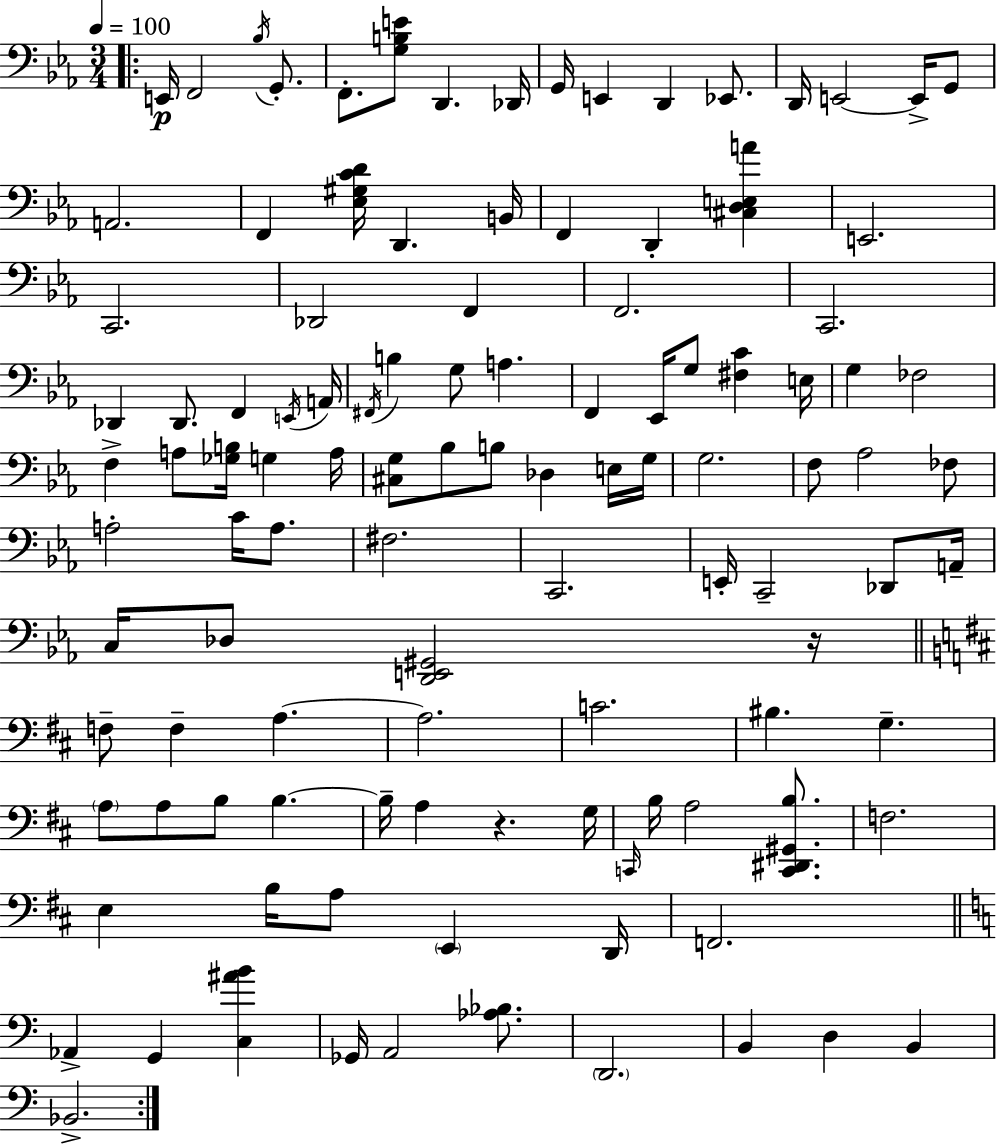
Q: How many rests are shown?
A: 2